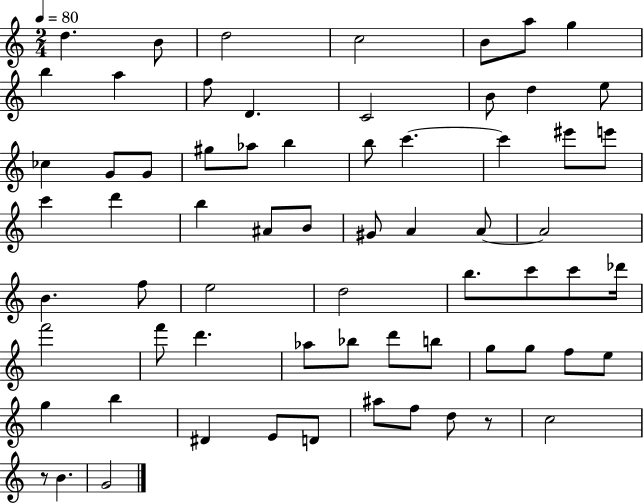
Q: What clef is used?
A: treble